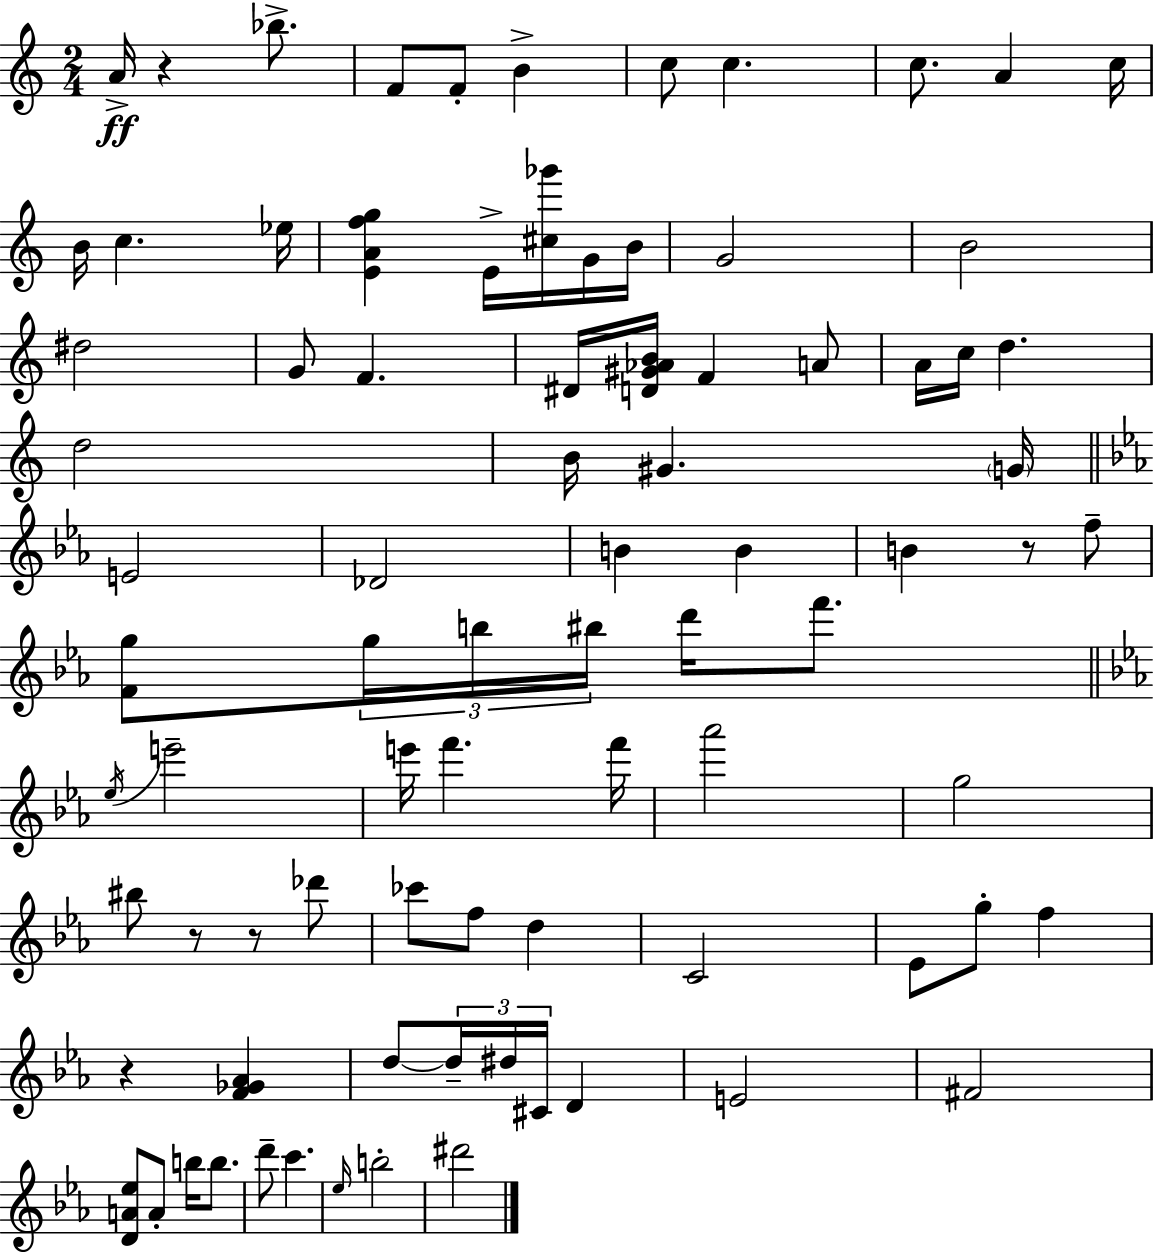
{
  \clef treble
  \numericTimeSignature
  \time 2/4
  \key c \major
  a'16->\ff r4 bes''8.-> | f'8 f'8-. b'4-> | c''8 c''4. | c''8. a'4 c''16 | \break b'16 c''4. ees''16 | <e' a' f'' g''>4 e'16-> <cis'' ges'''>16 g'16 b'16 | g'2 | b'2 | \break dis''2 | g'8 f'4. | dis'16 <d' gis' aes' b'>16 f'4 a'8 | a'16 c''16 d''4. | \break d''2 | b'16 gis'4. \parenthesize g'16 | \bar "||" \break \key ees \major e'2 | des'2 | b'4 b'4 | b'4 r8 f''8-- | \break <f' g''>8 \tuplet 3/2 { g''16 b''16 bis''16 } d'''16 f'''8. | \bar "||" \break \key ees \major \acciaccatura { ees''16 } e'''2-- | e'''16 f'''4. f'''16 | aes'''2 | g''2 | \break bis''8 r8 r8 des'''8 | ces'''8 f''8 d''4 | c'2 | ees'8 g''8-. f''4 | \break r4 <f' ges' aes'>4 | d''8~ \tuplet 3/2 { d''16-- dis''16 cis'16 } d'4 | e'2 | fis'2 | \break <d' a' ees''>8 a'8-. b''16 b''8. | d'''8-- c'''4. | \grace { ees''16 } b''2-. | dis'''2 | \break \bar "|."
}